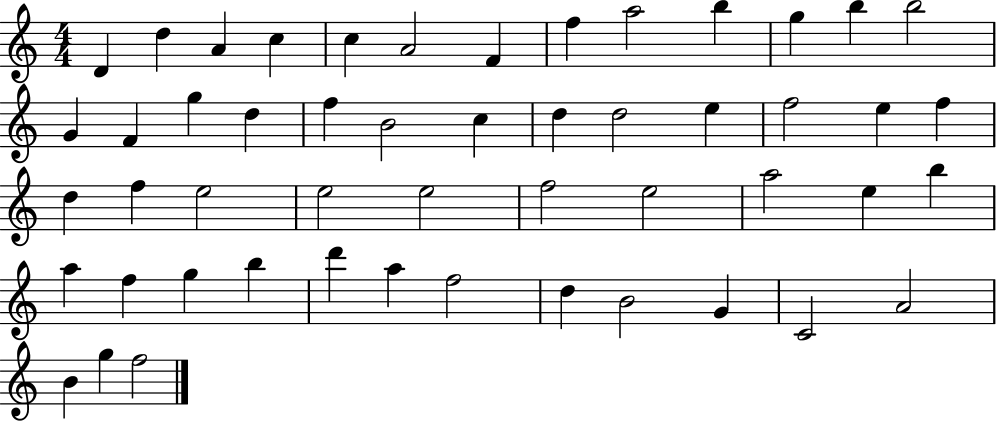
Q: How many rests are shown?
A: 0